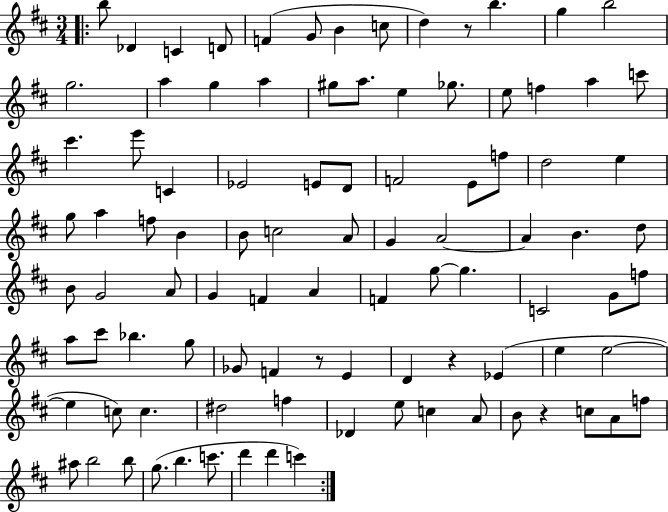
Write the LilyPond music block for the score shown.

{
  \clef treble
  \numericTimeSignature
  \time 3/4
  \key d \major
  \repeat volta 2 { \bar ".|:" b''8 des'4 c'4 d'8 | f'4( g'8 b'4 c''8 | d''4) r8 b''4. | g''4 b''2 | \break g''2. | a''4 g''4 a''4 | gis''8 a''8. e''4 ges''8. | e''8 f''4 a''4 c'''8 | \break cis'''4. e'''8 c'4 | ees'2 e'8 d'8 | f'2 e'8 f''8 | d''2 e''4 | \break g''8 a''4 f''8 b'4 | b'8 c''2 a'8 | g'4 a'2~ | a'4 b'4. d''8 | \break b'8 g'2 a'8 | g'4 f'4 a'4 | f'4 g''8~ g''4. | c'2 g'8 f''8 | \break a''8 cis'''8 bes''4. g''8 | ges'8 f'4 r8 e'4 | d'4 r4 ees'4( | e''4 e''2~ | \break e''4 c''8) c''4. | dis''2 f''4 | des'4 e''8 c''4 a'8 | b'8 r4 c''8 a'8 f''8 | \break ais''8 b''2 b''8 | g''8.( b''4. c'''8. | d'''4 d'''4 c'''4) | }
}